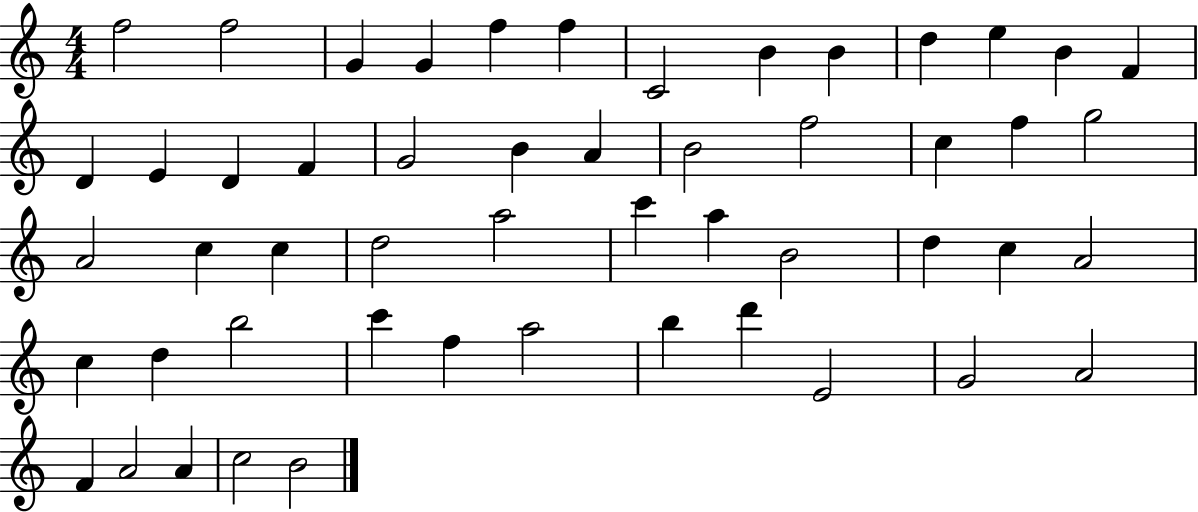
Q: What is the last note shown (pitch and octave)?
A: B4